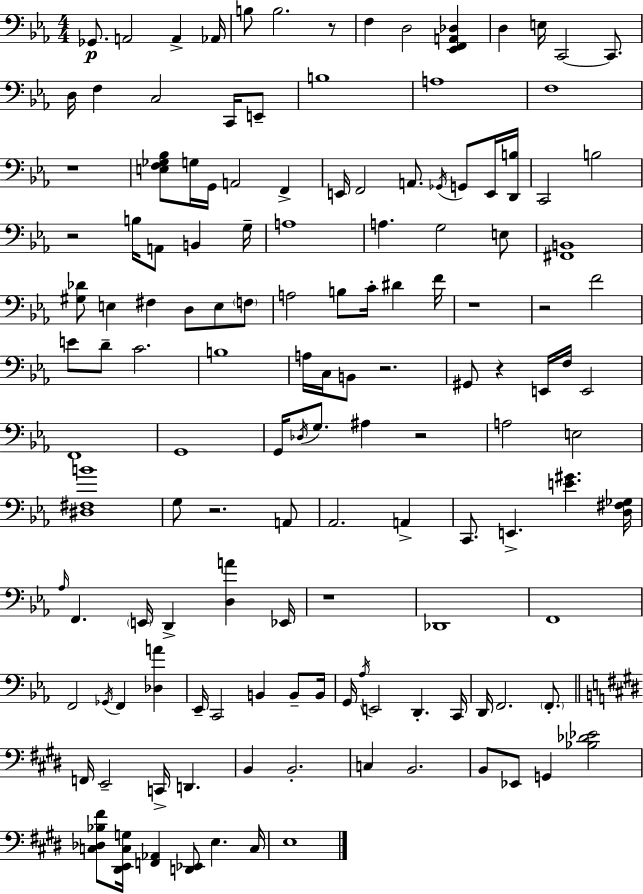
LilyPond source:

{
  \clef bass
  \numericTimeSignature
  \time 4/4
  \key c \minor
  ges,8.\p a,2 a,4-> aes,16 | b8 b2. r8 | f4 d2 <ees, f, a, des>4 | d4 e16 c,2~ c,8. | \break d16 f4 c2 c,16 e,8-- | b1 | a1 | f1 | \break r1 | <e f ges bes>8 g16 g,16 a,2 f,4-> | e,16 f,2 a,8. \acciaccatura { ges,16 } g,8 e,16 <d, b>16 | c,2 b2 | \break r2 b16 a,8 b,4 g16-- | a1 | a4. g2 e8 | <fis, b,>1 | \break <gis des'>8 e4 fis4 d8 e8 \parenthesize f8 | a2 b8 c'16-. dis'4 f'16 | r1 | r2 f'2 | \break e'8 d'8-- c'2. | b1 | a16 c16 b,8 r2. | gis,8 r4 e,16 f16 e,2 | \break f,1 | g,1 | g,16 \acciaccatura { des16 } g8. ais4 r2 | a2 e2 | \break <dis fis b'>1 | g8 r2. a,8 | aes,2. a,4-> | c,8. e,4.-> <e' gis'>4. <d fis ges>16 | \break \grace { aes16 } f,4. \parenthesize e,16 d,4-> <d a'>4 ees,16 | r1 | des,1 | f,1 | \break f,2 \acciaccatura { ges,16 } f,4 <des a'>4 | ees,16-- c,2 b,4 b,8-- b,16 | g,16 \acciaccatura { aes16 } e,2 d,4.-. c,16 | d,16 f,2. \parenthesize f,8.-. | \break \bar "||" \break \key e \major f,16 e,2-- c,16-> d,4. | b,4 b,2.-. | c4 b,2. | b,8 ees,8 g,4 <bes des' ees'>2 | \break <c des bes fis'>8 <dis, e, c g>16 <f, aes,>4 <d, ees,>8 e4. c16 | e1 | \bar "|."
}